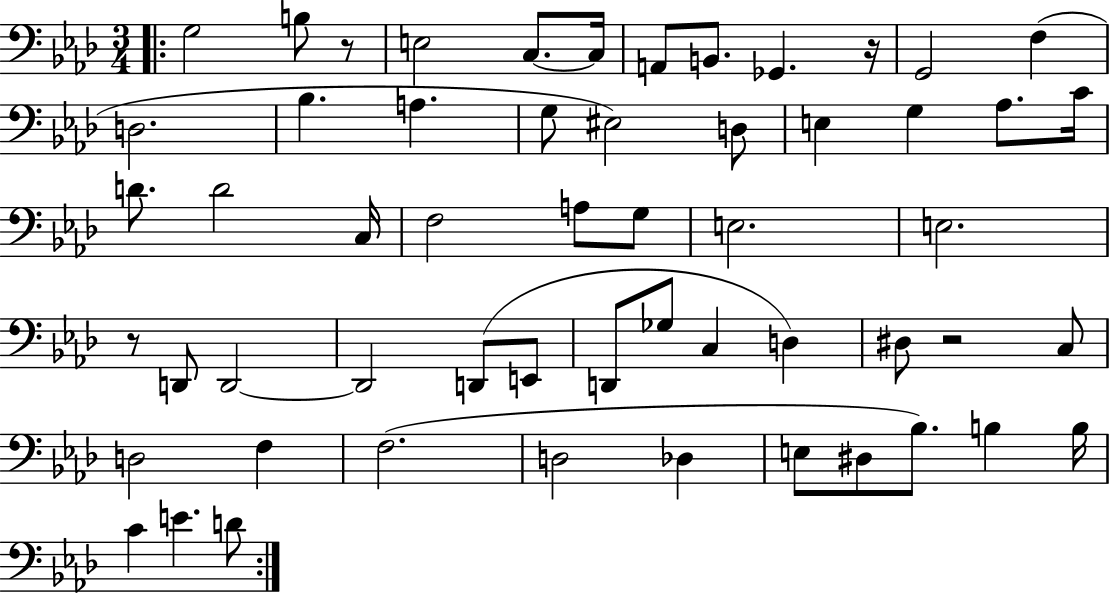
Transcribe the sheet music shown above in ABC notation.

X:1
T:
M:3/4
L:1/8
K:Ab clef=bass
|: G,4 =B, z | =E,4 C,3/2- C,/2 | =A,, =B,,3/2 _G,,3 z/2 | G,,4 (F,2 |
=D,6 | B,3 =A,3 | G, ^E,4) =D, | =E,2 G,2 A,3/2 C/2 |
=D3/2 =D4 C,/2 | F,4 =A, G, | =E,6 | =E,6 |
z =D,, =D,,4- | =D,,4 (=D,, =E,, | =D,, _G, C,2 =D,2) | ^D, z4 C, |
=D,4 F,2 | (F,6 | =D,4 _D,2 | =E, ^D, B,3/2) =B,2 =B,/2 |
C2 =E3 =D :|